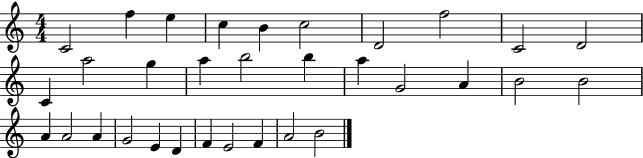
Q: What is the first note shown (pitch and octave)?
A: C4